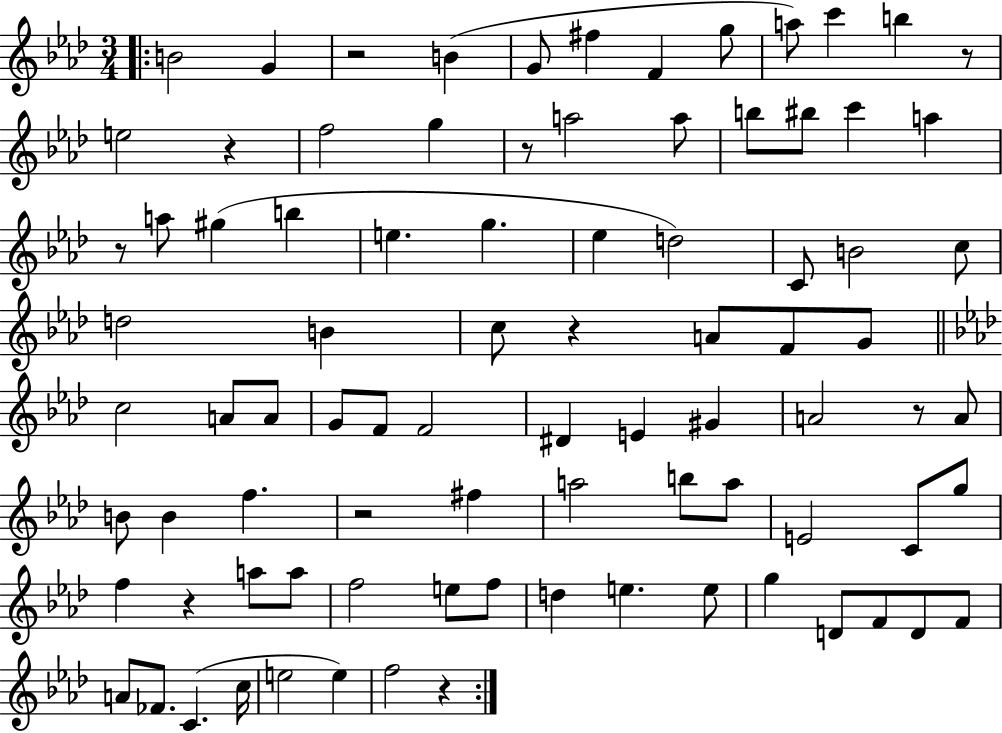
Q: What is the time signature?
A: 3/4